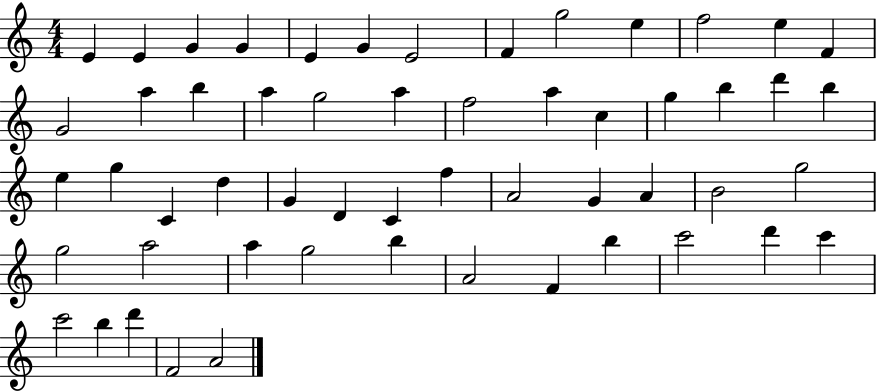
{
  \clef treble
  \numericTimeSignature
  \time 4/4
  \key c \major
  e'4 e'4 g'4 g'4 | e'4 g'4 e'2 | f'4 g''2 e''4 | f''2 e''4 f'4 | \break g'2 a''4 b''4 | a''4 g''2 a''4 | f''2 a''4 c''4 | g''4 b''4 d'''4 b''4 | \break e''4 g''4 c'4 d''4 | g'4 d'4 c'4 f''4 | a'2 g'4 a'4 | b'2 g''2 | \break g''2 a''2 | a''4 g''2 b''4 | a'2 f'4 b''4 | c'''2 d'''4 c'''4 | \break c'''2 b''4 d'''4 | f'2 a'2 | \bar "|."
}